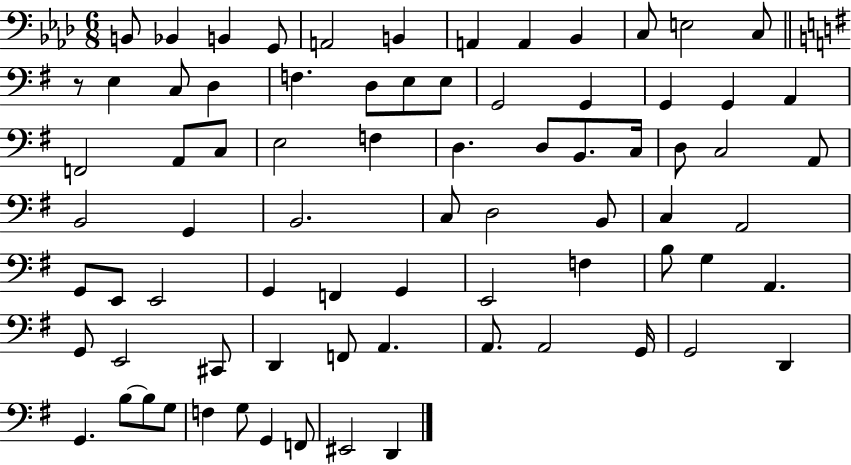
X:1
T:
M:6/8
L:1/8
K:Ab clef=bass
=B,, _B,,2 =B,,2 G,, | =A,,4 =B,,2 | =A,,2 =A,,2 B,,2 | C, =E,4 C, ||
K:G clef=bass
z E,2 C, D,2 | =F,3 D, E, E, | G,,4 G,,2 | G,,2 G,,2 A,,2 |
=F,,4 A,, C, | E,4 =F,2 | D,3 D, B,,3/2 C,/2 | D, C,4 A,, |
B,,4 G,,2 | B,,6 | C, D,4 B,, | C,2 A,,4 |
G,, E,, E,,4 | G,,2 =F,,2 G,,2 | E,,4 =F,2 | B, G,2 A,,3 |
G,, E,,4 ^C,, | D,,2 =F,, A,,3 | A,,3/2 A,,4 G,,/2 | G,,4 D,,2 |
G,,3 B,- B, G, | =F,2 G, G,,2 =F,, | ^E,,4 D,,2 |]